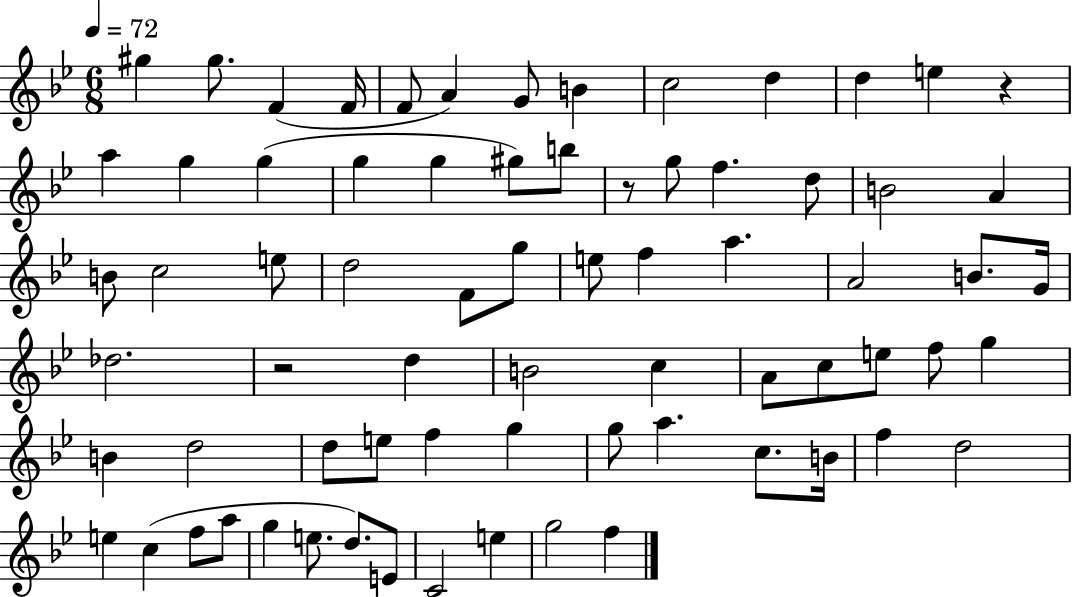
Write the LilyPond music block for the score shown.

{
  \clef treble
  \numericTimeSignature
  \time 6/8
  \key bes \major
  \tempo 4 = 72
  gis''4 gis''8. f'4( f'16 | f'8 a'4) g'8 b'4 | c''2 d''4 | d''4 e''4 r4 | \break a''4 g''4 g''4( | g''4 g''4 gis''8) b''8 | r8 g''8 f''4. d''8 | b'2 a'4 | \break b'8 c''2 e''8 | d''2 f'8 g''8 | e''8 f''4 a''4. | a'2 b'8. g'16 | \break des''2. | r2 d''4 | b'2 c''4 | a'8 c''8 e''8 f''8 g''4 | \break b'4 d''2 | d''8 e''8 f''4 g''4 | g''8 a''4. c''8. b'16 | f''4 d''2 | \break e''4 c''4( f''8 a''8 | g''4 e''8. d''8.) e'8 | c'2 e''4 | g''2 f''4 | \break \bar "|."
}